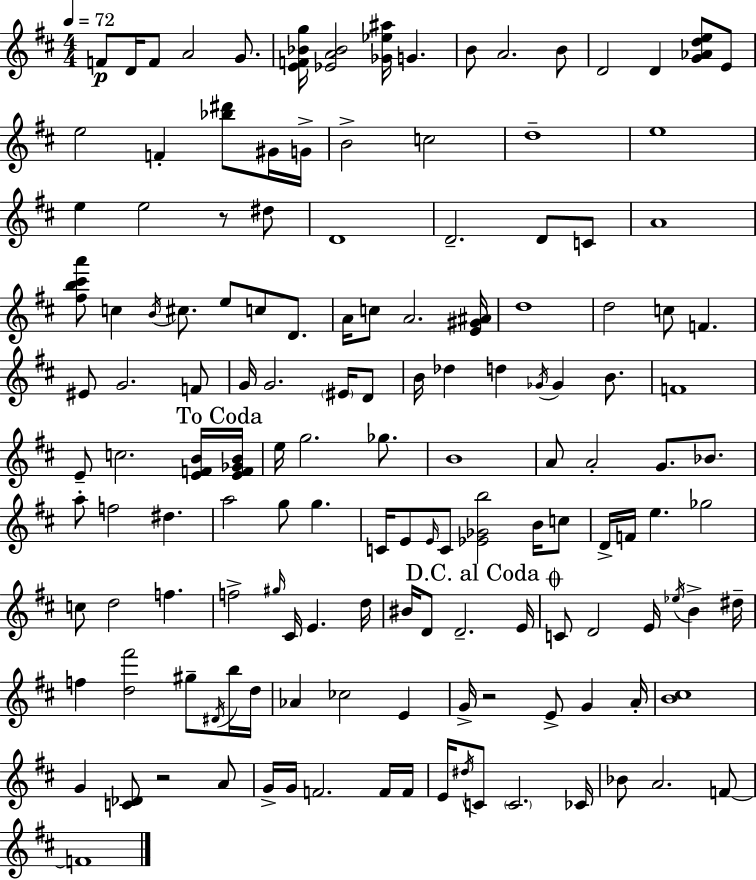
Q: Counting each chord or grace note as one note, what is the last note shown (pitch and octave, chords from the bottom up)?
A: F4